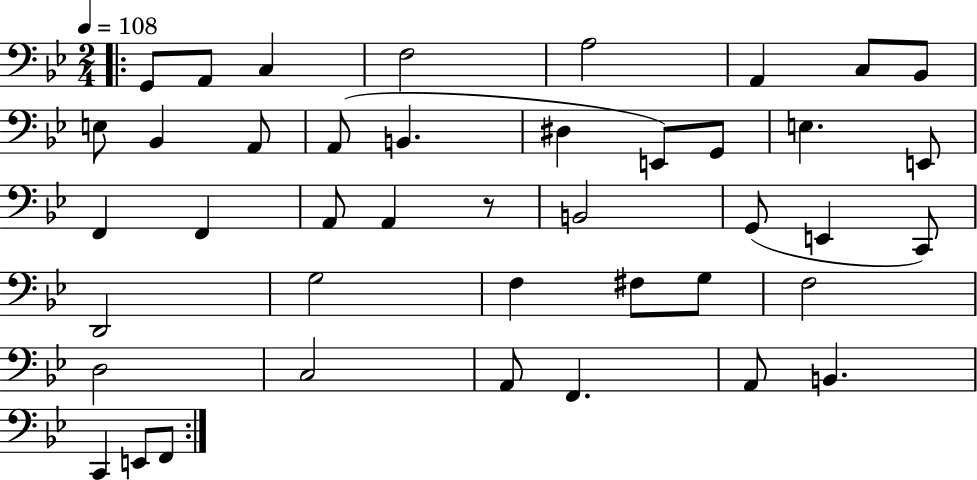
G2/e A2/e C3/q F3/h A3/h A2/q C3/e Bb2/e E3/e Bb2/q A2/e A2/e B2/q. D#3/q E2/e G2/e E3/q. E2/e F2/q F2/q A2/e A2/q R/e B2/h G2/e E2/q C2/e D2/h G3/h F3/q F#3/e G3/e F3/h D3/h C3/h A2/e F2/q. A2/e B2/q. C2/q E2/e F2/e